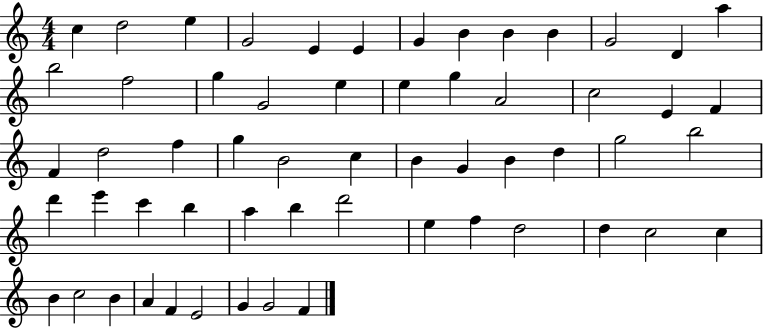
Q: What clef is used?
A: treble